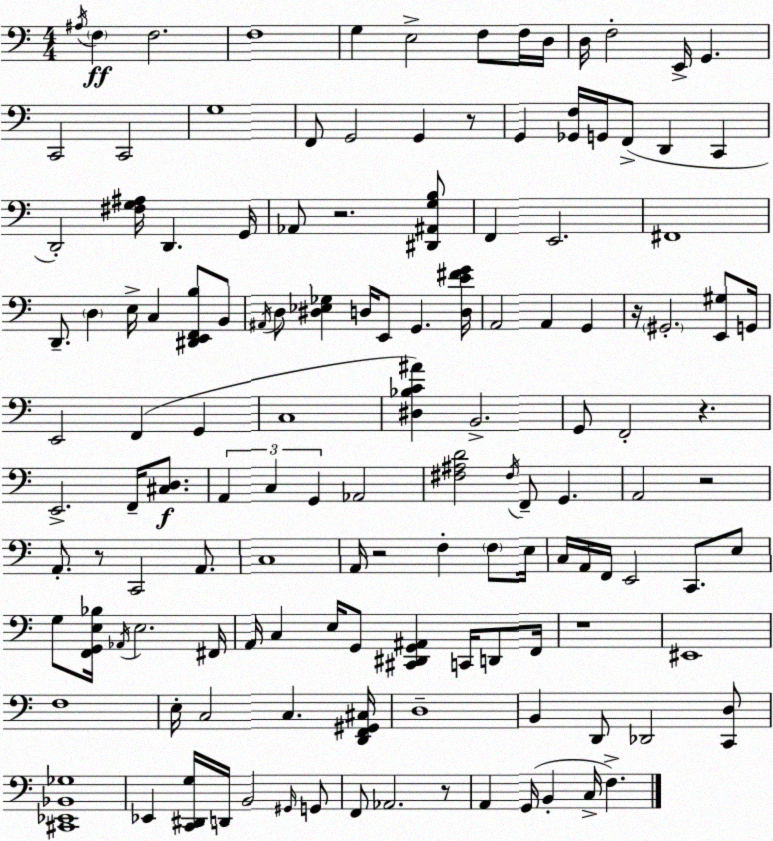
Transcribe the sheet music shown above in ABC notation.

X:1
T:
M:4/4
L:1/8
K:Am clef=bass
{/^A,/2} !ff!F,2 F,6 | F,8 | G,2 !accent!E,4 F, F,/2 D,/2 | D,/2 .F,4 !accent!E,,/2 G,,3 |
C,,4 C,,4 | G,8 | F,, G,,4 G,,2 z | G,,2 [_G,,F,]/2 =G,,/2 (!accent!F,, D,,2 C,,2 |
.D,,4) [^F,G,^A,]/2 D,,3 G,,/2 | _A,, z6 [^D,,^A,,G,B,] | F,,2 E,,6 | ^F,,8 |
!tenuto!D,,3/2 D,2 !accent!E,/2 C,2 [^D,,E,,F,,B,] B,, | {/^A,,/2} D, [^D,_E,_G,]2 =D,/2 =E,, =G,,3 [=D,=E^F=G]/2 | A,,4 A,,2 G,,2 | z/2 .^G,,6 [E,,^G,] =G,,/2 |
E,,4 (F,,2 G,,2 | C,8 | [^D,_B,C^A]2) !accent!=B,,6 | G,, .F,,4 z3 |
!accent!E,,6 !tenuto!F,,/2 !f![^C,D,]3/2 | (3A,,2 C,2 G,,2 _A,,4 | [^F,^A,D]4 {/^F,/2} !tenuto!=F,, G,,3 | A,,4 z4 |
.A,,3/2 z C,,4 A,,3/2 | C,8 | A,,/2 z4 .F,2 F, E,/2 | C,/2 A,,/2 F,,/2 E,,4 C,,3/2 E, |
G, [F,,G,,E,_B,]/2 {/_A,,/2} E,6 ^F,,/2 | A,,/2 C,2 E,/2 G,, [^C,,^D,,G,,^A,,]2 =C,,/2 =D,, F,,/2 | z8 | ^E,,8 |
F,8 | .E,/2 C,4 C,3 [D,,F,,^G,,^C,]/2 | !tenuto!D,8 | B,,2 D,, _D,,4 [C,,=D,] |
[^C,,_E,,_B,,_G,]8 | _E,,2 [C,,^D,,G,]/2 =D,,/2 B,,4 {^G,,/2} =G,, | F,, _A,,6 z | A,,2 (G,,/2 .B,,2 !accent!C,/2 !accent!F,3) |]